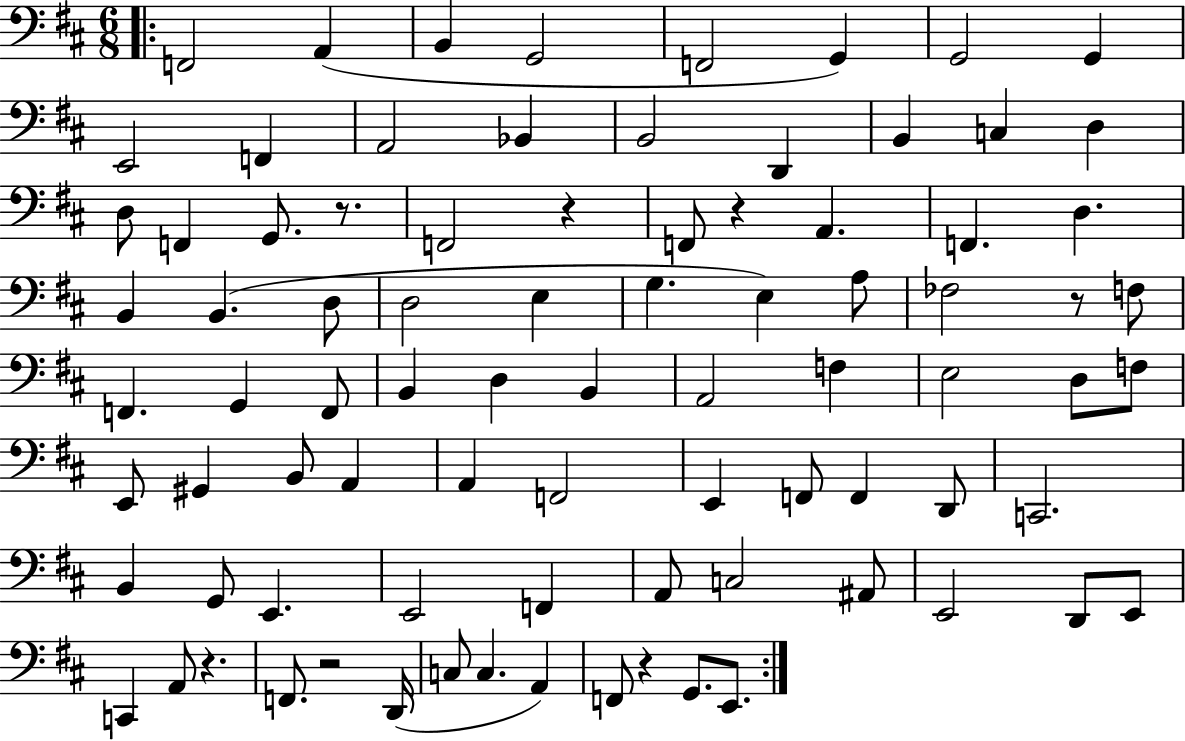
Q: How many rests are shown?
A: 7